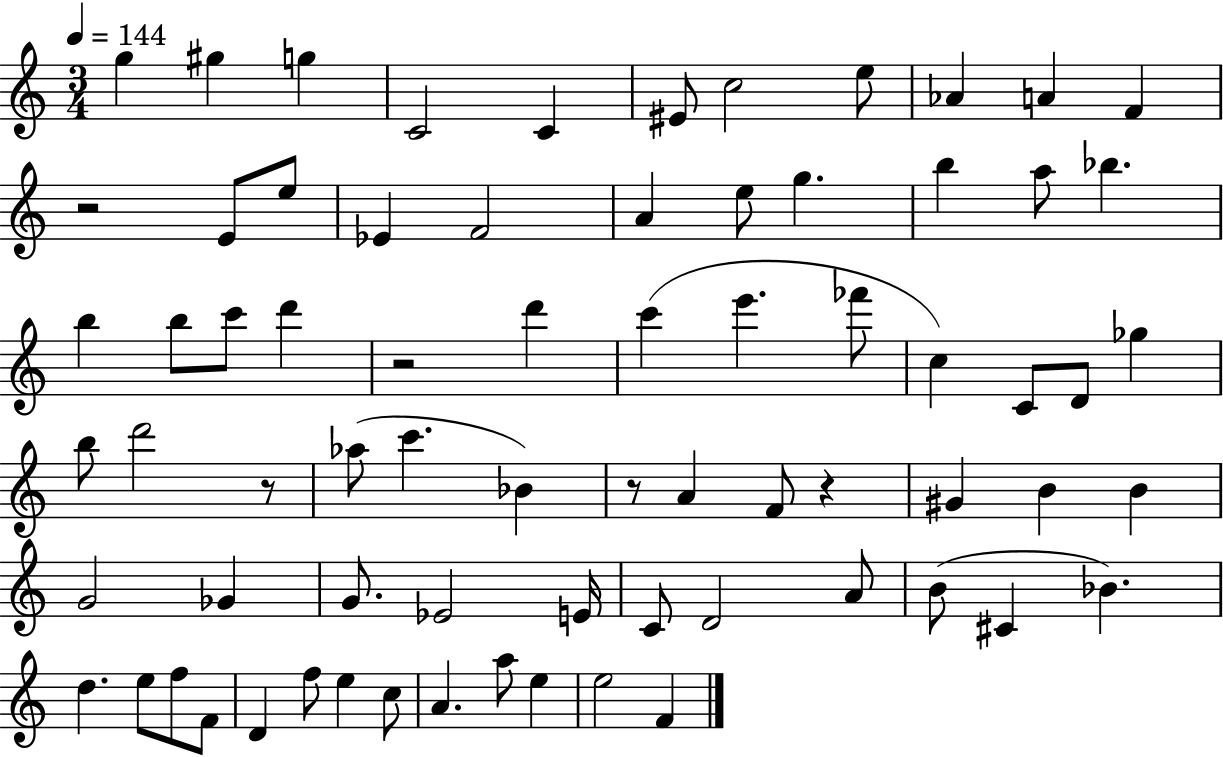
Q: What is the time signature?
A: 3/4